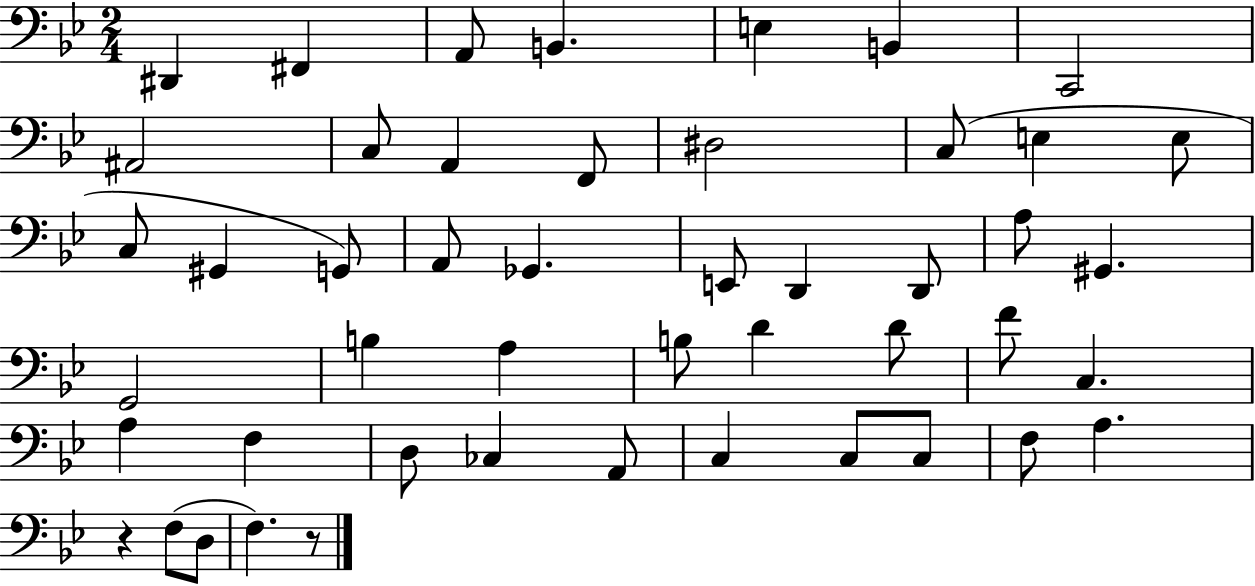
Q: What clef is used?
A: bass